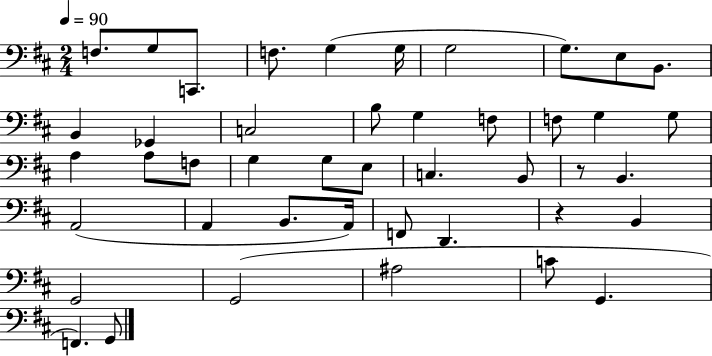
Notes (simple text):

F3/e. G3/e C2/e. F3/e. G3/q G3/s G3/h G3/e. E3/e B2/e. B2/q Gb2/q C3/h B3/e G3/q F3/e F3/e G3/q G3/e A3/q A3/e F3/e G3/q G3/e E3/e C3/q. B2/e R/e B2/q. A2/h A2/q B2/e. A2/s F2/e D2/q. R/q B2/q G2/h G2/h A#3/h C4/e G2/q. F2/q. G2/e